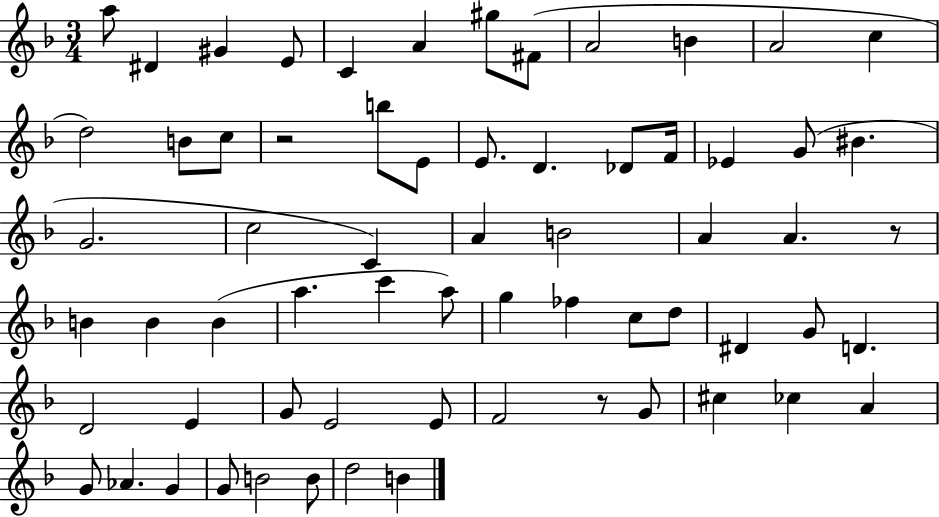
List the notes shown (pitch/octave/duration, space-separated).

A5/e D#4/q G#4/q E4/e C4/q A4/q G#5/e F#4/e A4/h B4/q A4/h C5/q D5/h B4/e C5/e R/h B5/e E4/e E4/e. D4/q. Db4/e F4/s Eb4/q G4/e B#4/q. G4/h. C5/h C4/q A4/q B4/h A4/q A4/q. R/e B4/q B4/q B4/q A5/q. C6/q A5/e G5/q Fb5/q C5/e D5/e D#4/q G4/e D4/q. D4/h E4/q G4/e E4/h E4/e F4/h R/e G4/e C#5/q Cb5/q A4/q G4/e Ab4/q. G4/q G4/e B4/h B4/e D5/h B4/q